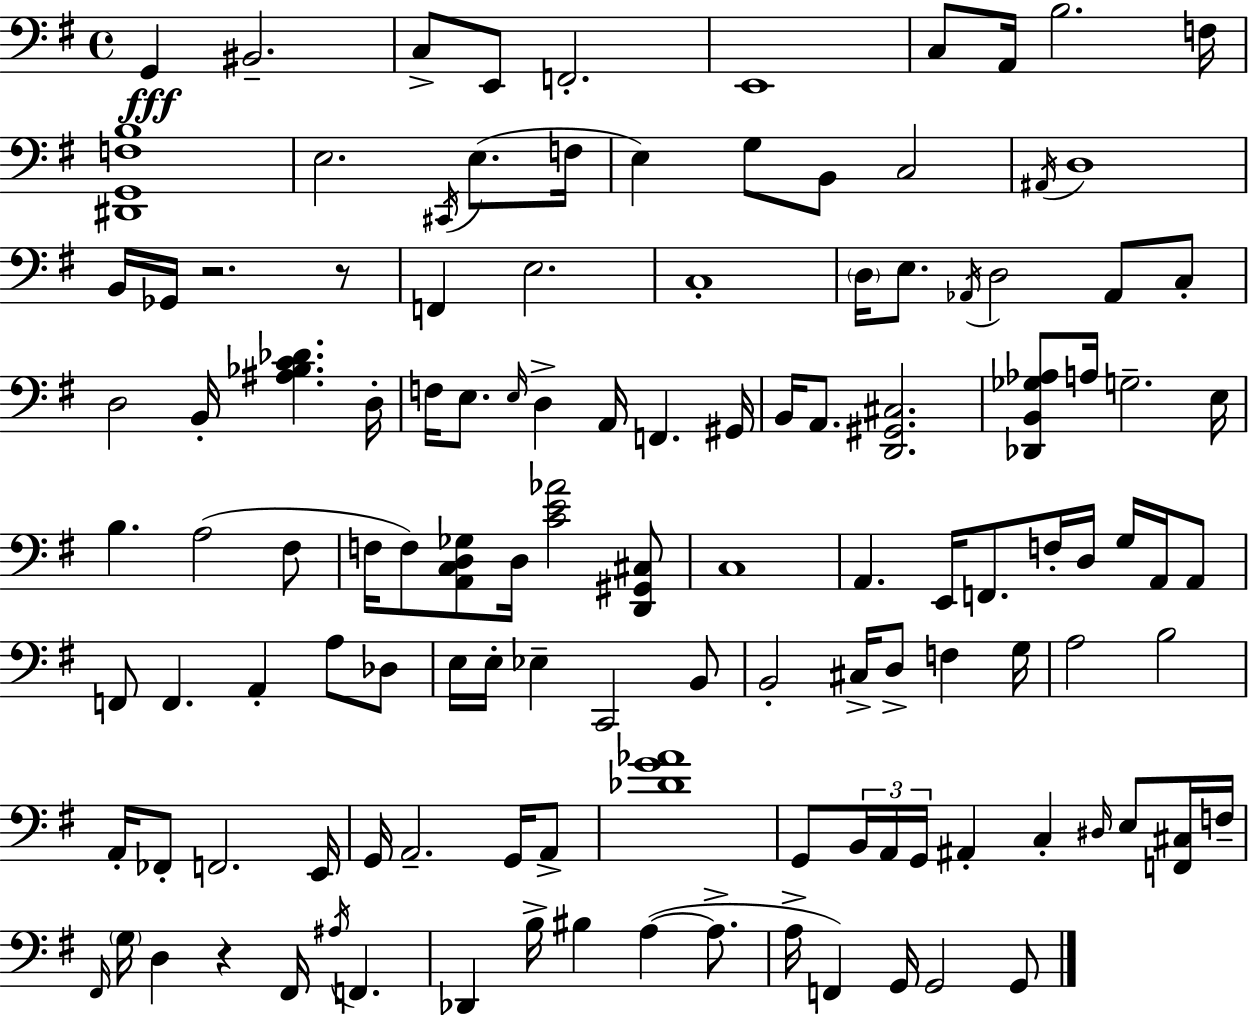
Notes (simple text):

G2/q B#2/h. C3/e E2/e F2/h. E2/w C3/e A2/s B3/h. F3/s [D#2,G2,F3,B3]/w E3/h. {C#2/s} E3/e. F3/s E3/q G3/e B2/e C3/h {A#2/s} D3/w B2/s Gb2/s R/h. R/e F2/q E3/h. C3/w D3/s E3/e. {Ab2/s} D3/h Ab2/e C3/e D3/h B2/s [A#3,Bb3,C4,Db4]/q. D3/s F3/s E3/e. {E3/s} D3/q A2/s F2/q. G#2/s B2/s A2/e. [D2,G#2,C#3]/h. [Db2,B2,Gb3,Ab3]/e A3/s G3/h. E3/s B3/q. A3/h F#3/e F3/s F3/e [A2,C3,D3,Gb3]/e D3/s [C4,E4,Ab4]/h [D2,G#2,C#3]/e C3/w A2/q. E2/s F2/e. F3/s D3/s G3/s A2/s A2/e F2/e F2/q. A2/q A3/e Db3/e E3/s E3/s Eb3/q C2/h B2/e B2/h C#3/s D3/e F3/q G3/s A3/h B3/h A2/s Fb2/e F2/h. E2/s G2/s A2/h. G2/s A2/e [Db4,G4,Ab4]/w G2/e 3(B2/s A2/s G2/s) A#2/q C3/q {D#3/s} E3/e [F2,C#3]/s F3/s {F#2/s} G3/s D3/q R/q F#2/s {A#3/s} F2/q. Db2/q B3/s B#3/q A3/q A3/e. A3/s F2/q G2/s G2/h G2/e